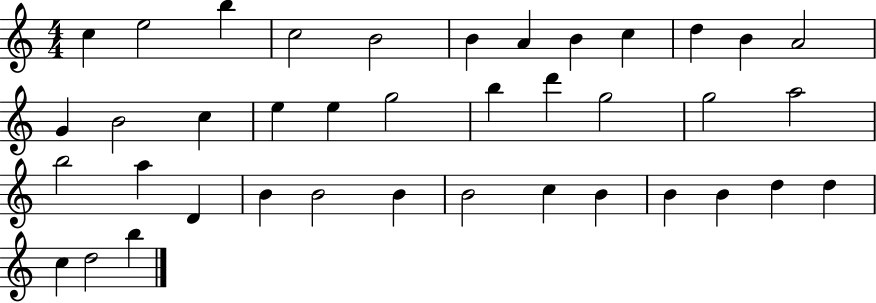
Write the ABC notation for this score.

X:1
T:
M:4/4
L:1/8
K:C
c2 e4 b2 | c4 B4 | B2 A2 B2 c2 | d2 B2 A4 |
G2 B4 c2 | e2 e2 g4 | b2 d'2 g4 | g4 a4 |
b4 a2 D2 | B2 B4 B2 | B4 c2 B2 | B2 B2 d2 d2 |
c2 d4 b2 |]